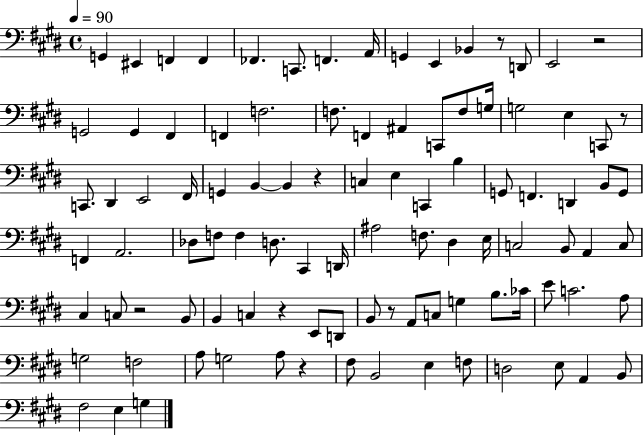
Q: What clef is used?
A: bass